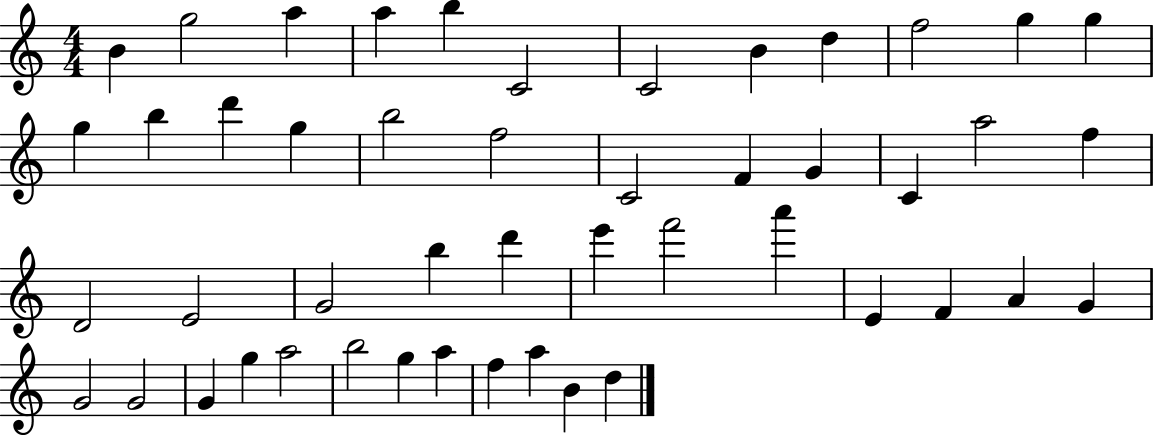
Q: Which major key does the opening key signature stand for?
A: C major